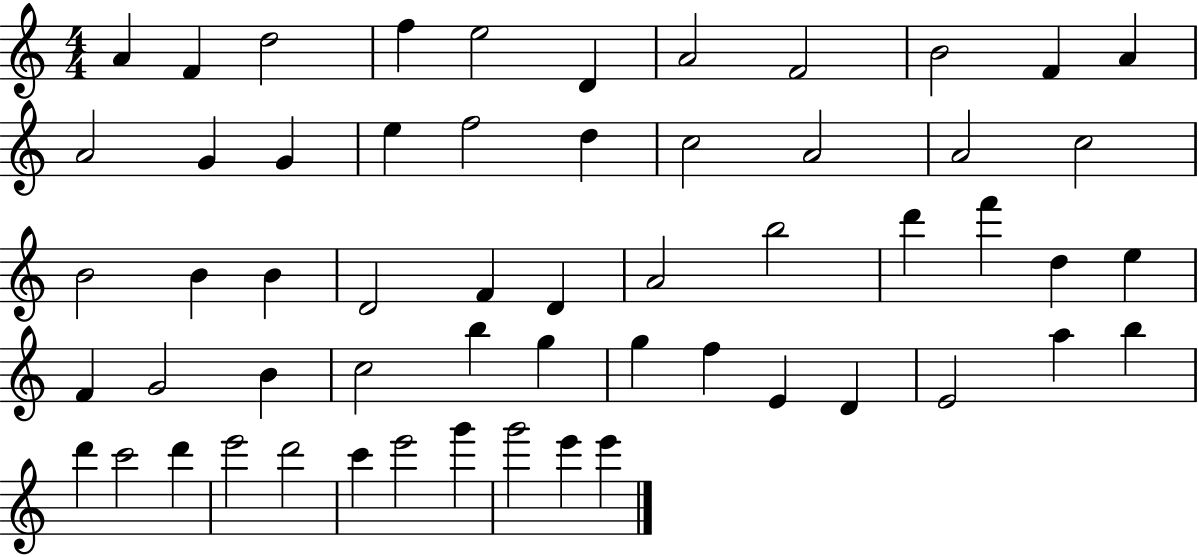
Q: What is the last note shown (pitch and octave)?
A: E6